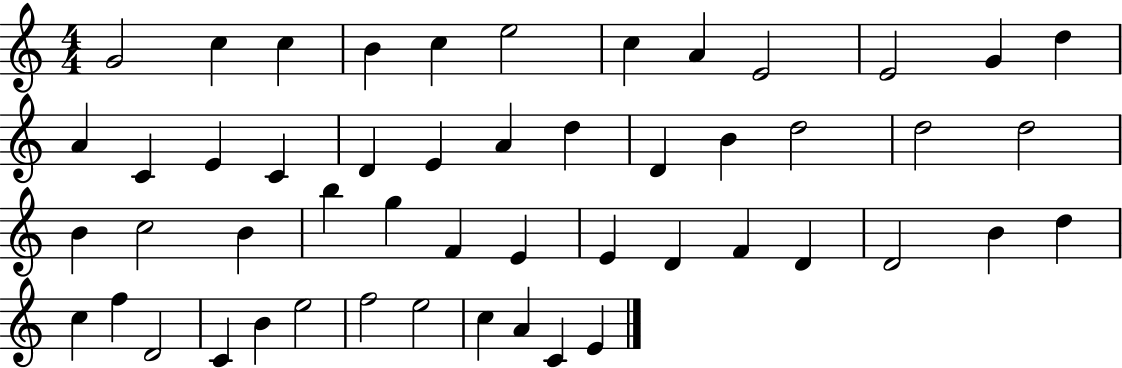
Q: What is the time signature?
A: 4/4